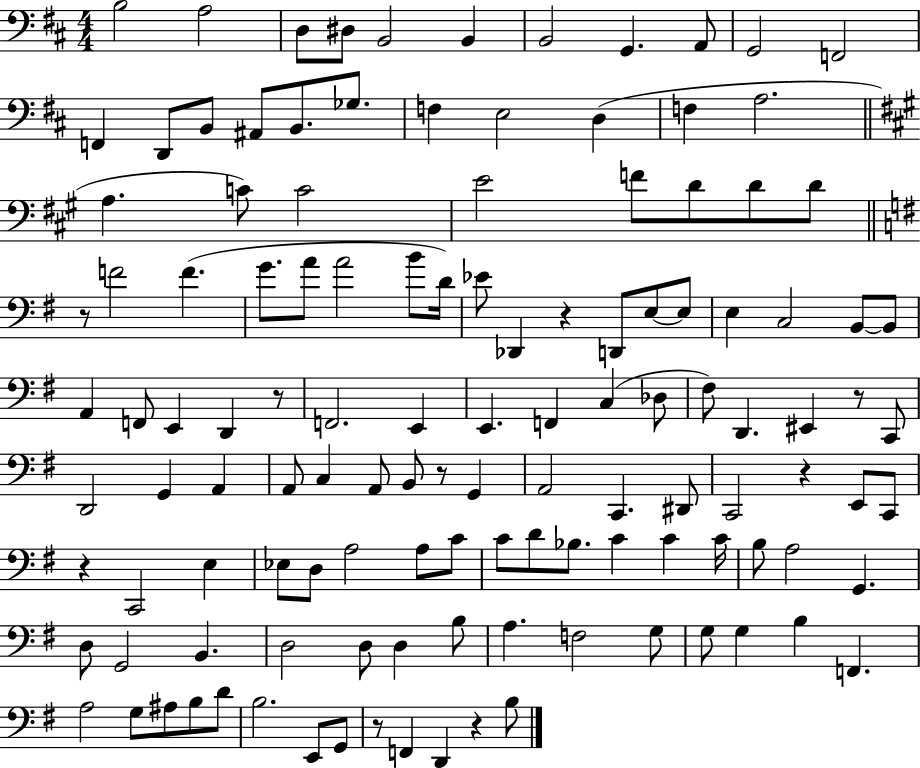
X:1
T:
M:4/4
L:1/8
K:D clef=bass
B,4 A,4 | D, ^D, B,,4 B,,2 | B,,4 G,,3 A,, | G,,4 =F,,4 |
=F,,2 D,, B,, ^A,, B,,3/2 _G,3/2 | =F,2 E,4 (D,2 | =F,2 A,6 ||
K:A clef=bass
A,3 =C) =C4 | E4 =F D D D ||
K:G clef=bass
z =F4 (=F3 | G3/2 A A4 B D/2) | _E _D,,2 z2 =D,, =E,- =E, | E,2 C,4 B,,- B,, |
A,,2 =F,, E,,2 D,,2 z | =F,,6 E,,2 | E,,3 =F,,2 (C,2 _D, | F,) D,,3 ^E,,2 z C,, |
D,,4 G,,2 A,,2 | A,, C,2 A,, B,, z G,,2 | A,,4 C,,3 ^D,, | C,,4 z2 E,, C,, |
z2 C,,4 E,2 | _E, D, A,4 A, C | C D _B,3/2 C2 C2 C/2 | B, A,4 G,,3 |
D, G,,4 B,,3 | D,4 D, D,2 B, | A,3 =F,4 G, | G, G,2 B,2 =F,,3 |
A,4 G, ^A, B, D | B,6 E,, G,, | z =F,,2 D,,2 z2 B, |]